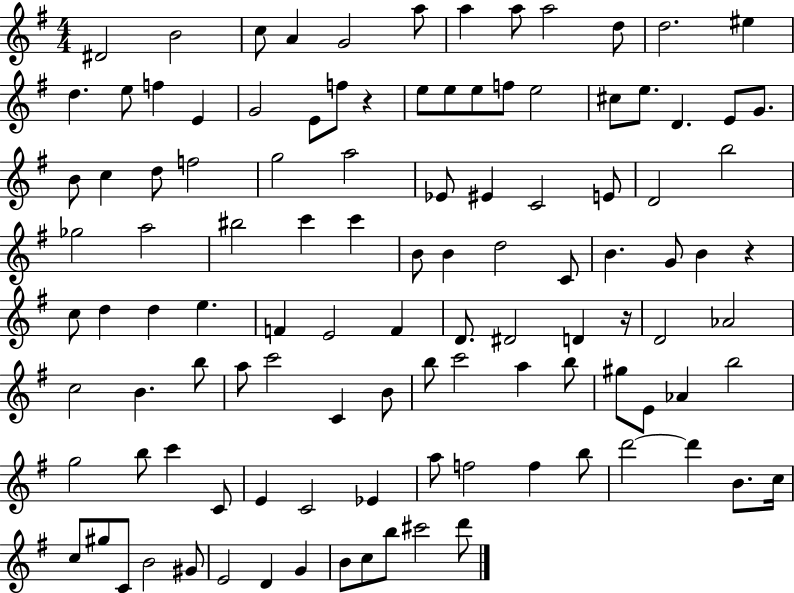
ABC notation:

X:1
T:
M:4/4
L:1/8
K:G
^D4 B4 | c A2 G4 a | a2 a a4 d | d6 ^e2 |
d3 e =f2 E2 | G4 E =f z2 | e e e =f e4 | ^c e3/2 D3 E G3/2 |
B c2 d =f4 | g4 a4 | _E ^E2 C4 =E | D4 b4 |
_g4 a4 | ^b4 c'2 c'2 | B B2 d4 C | B3 G B2 z2 |
c d2 d2 e3 | =F2 E4 =F2 | D3/2 ^D4 =D2 z/2 | D4 _A4 |
c4 B3 b | a c'4 C2 B | b c'4 a2 b | ^g E _A2 b4 |
g4 b c'2 C | E2 C4 _E2 | a =f4 =f2 b | d'4- d'2 B3/2 c/2 |
c ^g C B4 ^G | E4 D2 G2 | B c b ^c'4 d' |]